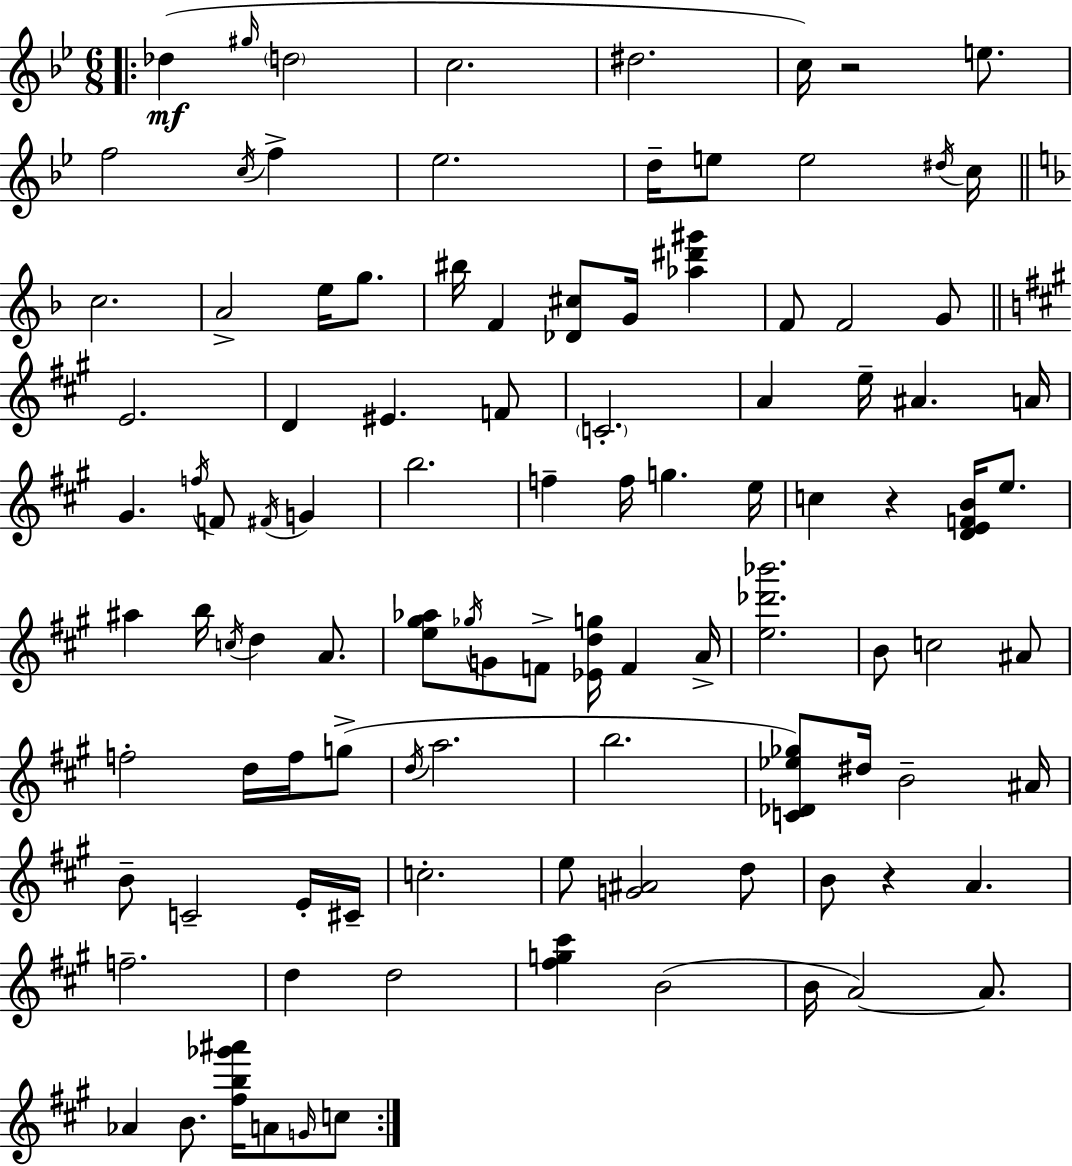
Db5/q {G#5/s} D5/h C5/h. D#5/h. C5/s R/h E5/e. F5/h {C5/s} F5/q Eb5/h. D5/s E5/e E5/h {D#5/s} C5/s C5/h. A4/h E5/s G5/e. B#5/s F4/q [Db4,C#5]/e G4/s [Ab5,D#6,G#6]/q F4/e F4/h G4/e E4/h. D4/q E#4/q. F4/e C4/h. A4/q E5/s A#4/q. A4/s G#4/q. {F5/s} F4/e {F#4/s} G4/q B5/h. F5/q F5/s G5/q. E5/s C5/q R/q [D4,E4,F4,B4]/s E5/e. A#5/q B5/s {C5/s} D5/q A4/e. [E5,G#5,Ab5]/e {Gb5/s} G4/e F4/e [Eb4,D5,G5]/s F4/q A4/s [E5,Db6,Bb6]/h. B4/e C5/h A#4/e F5/h D5/s F5/s G5/e {D5/s} A5/h. B5/h. [C4,Db4,Eb5,Gb5]/e D#5/s B4/h A#4/s B4/e C4/h E4/s C#4/s C5/h. E5/e [G4,A#4]/h D5/e B4/e R/q A4/q. F5/h. D5/q D5/h [F#5,G5,C#6]/q B4/h B4/s A4/h A4/e. Ab4/q B4/e. [F#5,B5,Gb6,A#6]/s A4/e {G4/s} C5/e